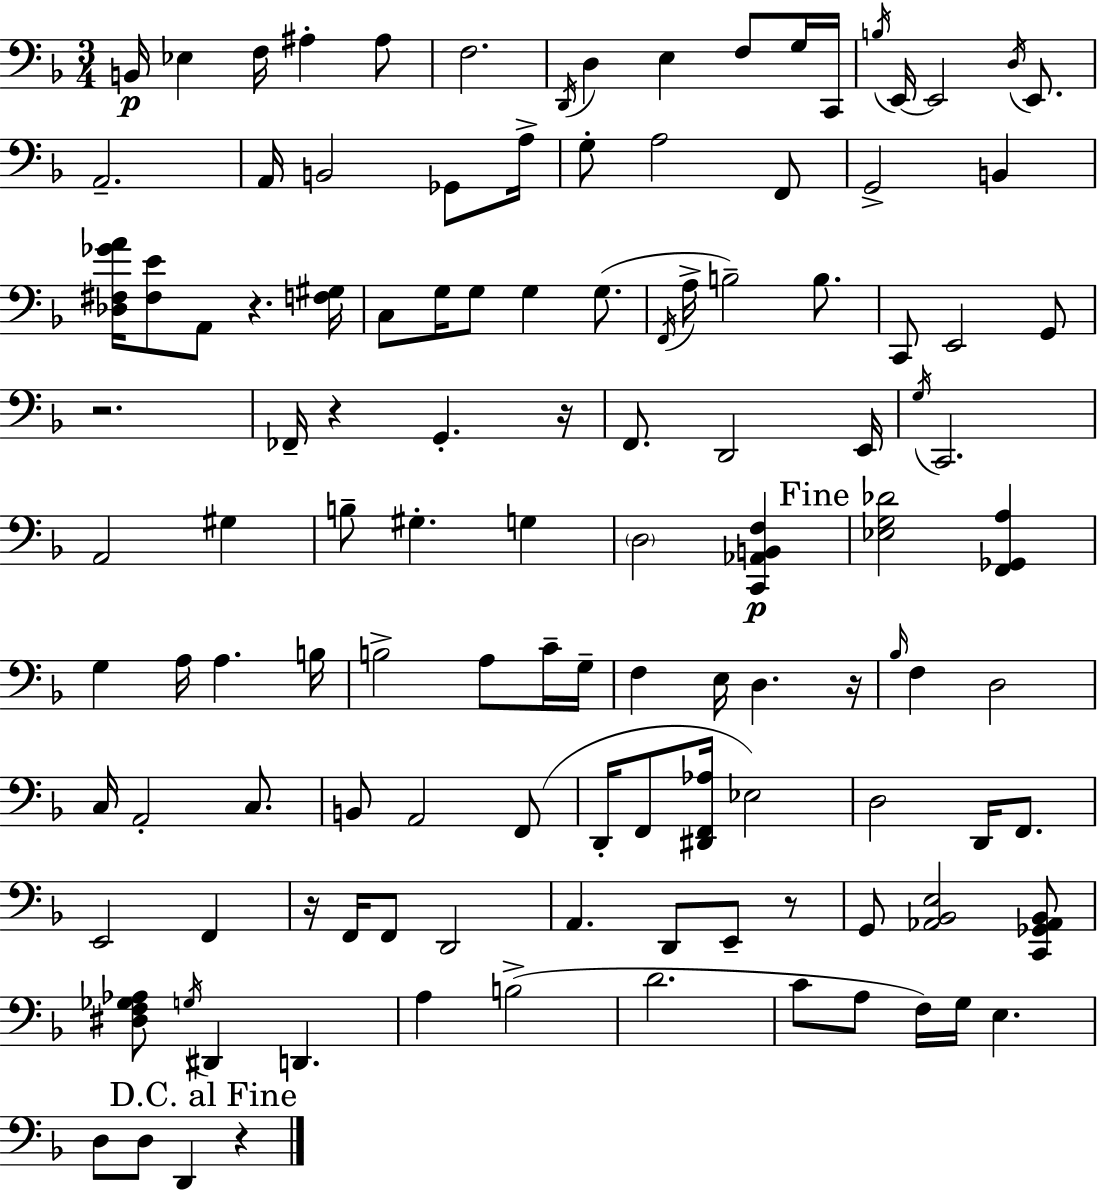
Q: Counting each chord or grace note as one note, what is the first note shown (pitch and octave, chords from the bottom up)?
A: B2